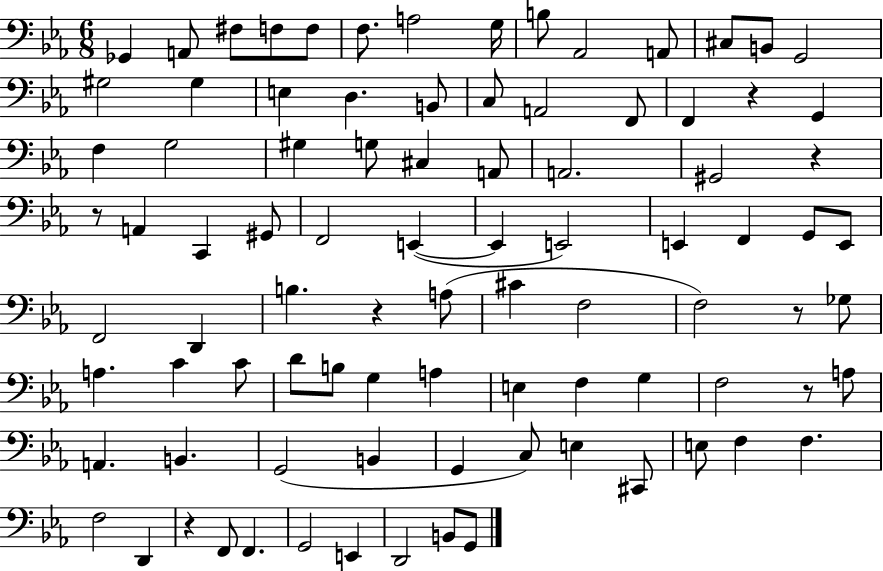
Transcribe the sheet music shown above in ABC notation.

X:1
T:
M:6/8
L:1/8
K:Eb clef=bass
_G,,2 =A,, ^F, =F, =F, | F,3/2 =A,4 G,/2 | =B, A,,4 =A,, | ^C, =B,, G,,4 |
^G,4 ^G,2 | =E,2 D,3 =B,, | C, =A,,4 F,, | F,,2 z2 G,,2 |
F,2 G,4 | ^G,2 =G, ^C,2 =A,, | =A,,6 | ^G,,4 z2 |
z =A,,2 C,,2 ^G,, | F,,4 (=E,,2- | =E,,2 =E,,4) | =E,,2 F,,2 G,, =E,, |
F,,4 D,,2 | =B,3 z2 (=A, | ^C2 F,4 | F,4) z _G, |
=A,3 C2 C | D =B, G,2 =A,2 | =E,2 F,2 G,2 | F,4 z =A, |
=A,,3 =B,,3 | (G,,4 =B,,2 | G,,2 C,) =E,2 ^C,, | =E, F,2 F,3 |
F,4 D,,2 | z2 F,, F,,3 | G,,4 =E,,2 | D,,4 =B,, G,, |]